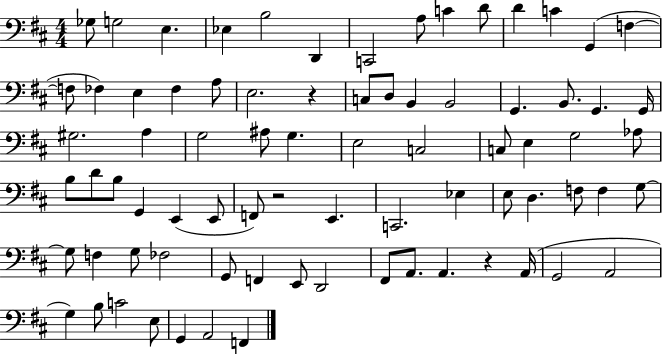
X:1
T:
M:4/4
L:1/8
K:D clef=bass
_G, =G,4 E,3 | _E,2 B,4 D,,2 | =C,,4 A, =C2 D | D2 =C2 (G,,2 =F,2- |
=F, _F,2) E,2 _F,2 A, | E,6 z2 | =C, D, B,,2 B,,4 | G,,3 B,,3/2 G,,3 G,,/2 |
^G,6 A,2 | G,4 ^A, G,3 | E,4 =C,4 | =C, E,2 G,4 _A, |
B, D B, G,,2 (E,,2 E,, | =F,,) z4 E,,3 | =C,,6 _E,2 | E, D,3 =F, =F,2 G,- |
G, =F,2 G, _F,4 | G,, =F,,2 E,, D,,4 | F,, A,,3/2 A,,3 z2 (A,,/2 | G,,4 A,,4 |
G,2) B, =C4 E, | G,,2 A,,4 =F,,2 |]